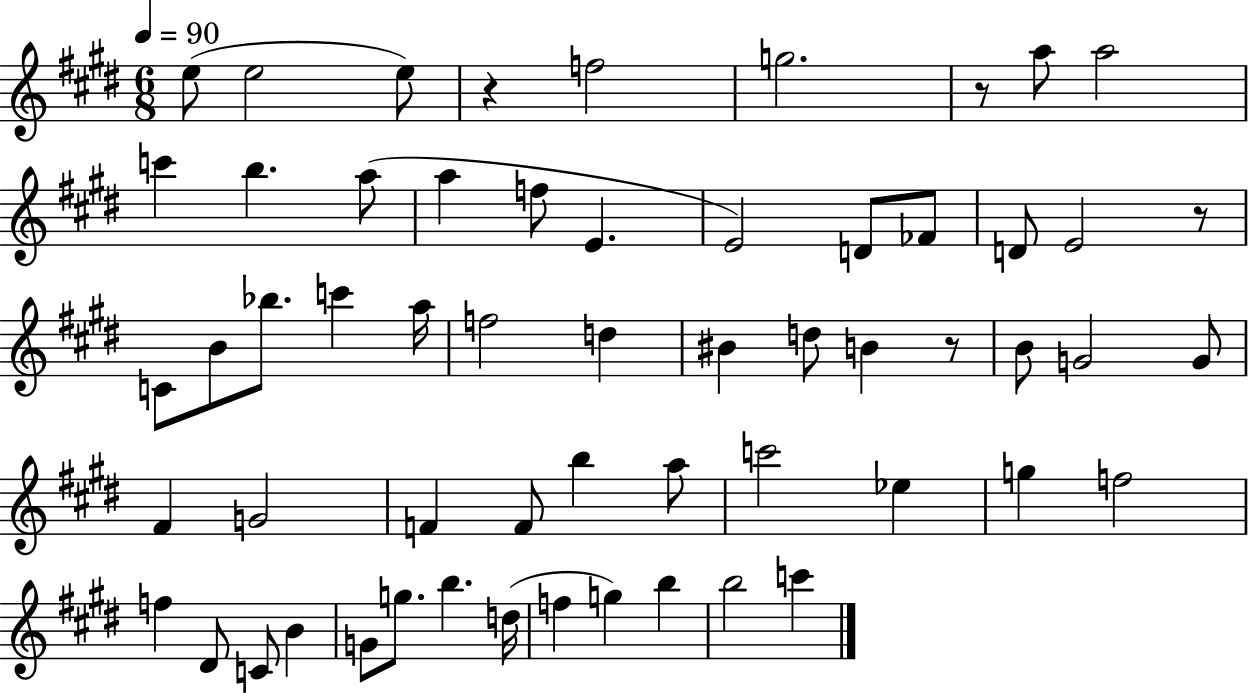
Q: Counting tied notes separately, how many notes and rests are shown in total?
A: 58